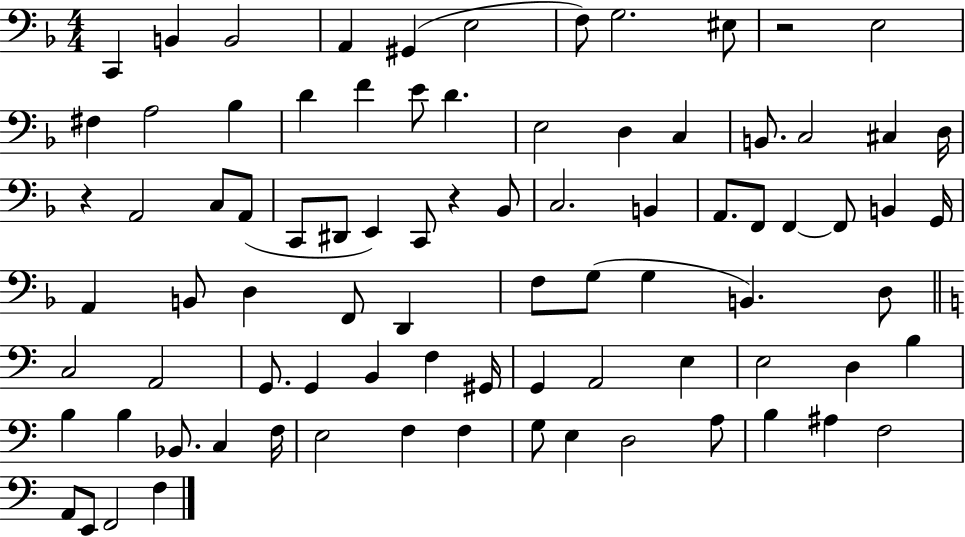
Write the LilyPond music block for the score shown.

{
  \clef bass
  \numericTimeSignature
  \time 4/4
  \key f \major
  c,4 b,4 b,2 | a,4 gis,4( e2 | f8) g2. eis8 | r2 e2 | \break fis4 a2 bes4 | d'4 f'4 e'8 d'4. | e2 d4 c4 | b,8. c2 cis4 d16 | \break r4 a,2 c8 a,8( | c,8 dis,8 e,4) c,8 r4 bes,8 | c2. b,4 | a,8. f,8 f,4~ f,8 b,4 g,16 | \break a,4 b,8 d4 f,8 d,4 | f8 g8( g4 b,4.) d8 | \bar "||" \break \key c \major c2 a,2 | g,8. g,4 b,4 f4 gis,16 | g,4 a,2 e4 | e2 d4 b4 | \break b4 b4 bes,8. c4 f16 | e2 f4 f4 | g8 e4 d2 a8 | b4 ais4 f2 | \break a,8 e,8 f,2 f4 | \bar "|."
}